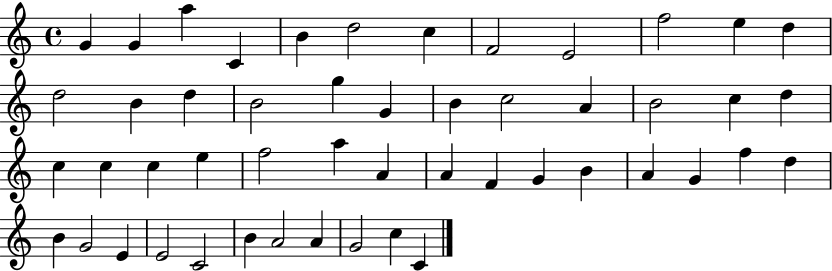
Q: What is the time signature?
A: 4/4